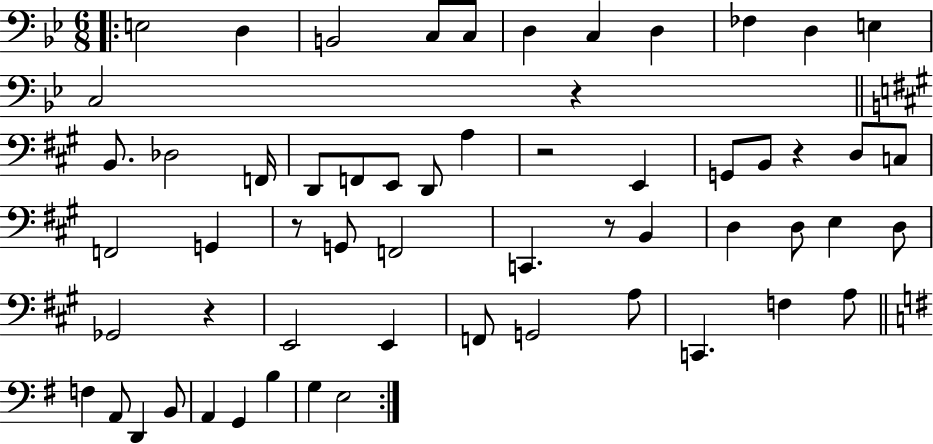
E3/h D3/q B2/h C3/e C3/e D3/q C3/q D3/q Fb3/q D3/q E3/q C3/h R/q B2/e. Db3/h F2/s D2/e F2/e E2/e D2/e A3/q R/h E2/q G2/e B2/e R/q D3/e C3/e F2/h G2/q R/e G2/e F2/h C2/q. R/e B2/q D3/q D3/e E3/q D3/e Gb2/h R/q E2/h E2/q F2/e G2/h A3/e C2/q. F3/q A3/e F3/q A2/e D2/q B2/e A2/q G2/q B3/q G3/q E3/h